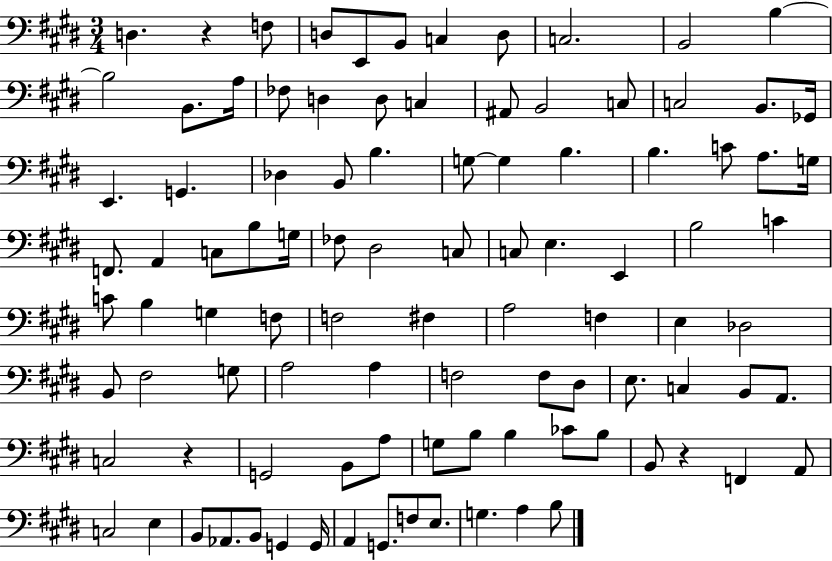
D3/q. R/q F3/e D3/e E2/e B2/e C3/q D3/e C3/h. B2/h B3/q B3/h B2/e. A3/s Fb3/e D3/q D3/e C3/q A#2/e B2/h C3/e C3/h B2/e. Gb2/s E2/q. G2/q. Db3/q B2/e B3/q. G3/e G3/q B3/q. B3/q. C4/e A3/e. G3/s F2/e. A2/q C3/e B3/e G3/s Fb3/e D#3/h C3/e C3/e E3/q. E2/q B3/h C4/q C4/e B3/q G3/q F3/e F3/h F#3/q A3/h F3/q E3/q Db3/h B2/e F#3/h G3/e A3/h A3/q F3/h F3/e D#3/e E3/e. C3/q B2/e A2/e. C3/h R/q G2/h B2/e A3/e G3/e B3/e B3/q Cb4/e B3/e B2/e R/q F2/q A2/e C3/h E3/q B2/e Ab2/e. B2/e G2/q G2/s A2/q G2/e. F3/e E3/e. G3/q. A3/q B3/e